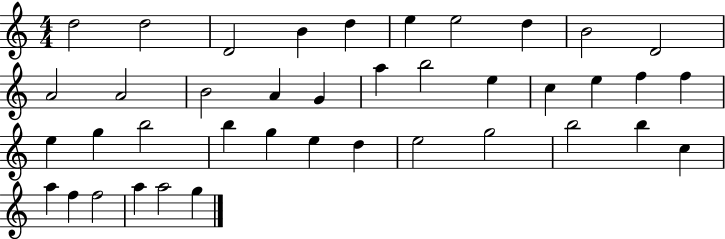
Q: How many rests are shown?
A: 0